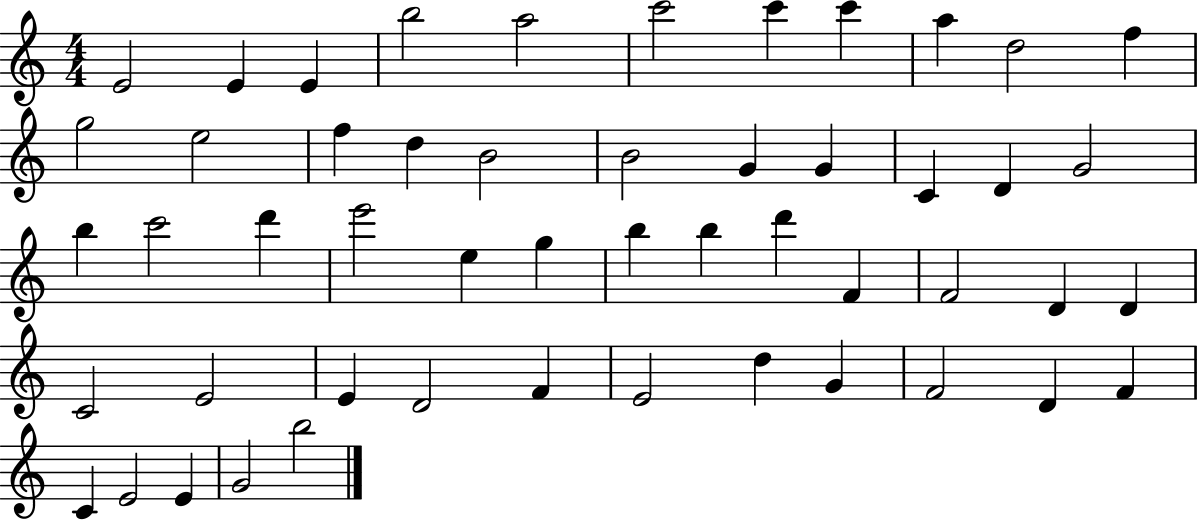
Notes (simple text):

E4/h E4/q E4/q B5/h A5/h C6/h C6/q C6/q A5/q D5/h F5/q G5/h E5/h F5/q D5/q B4/h B4/h G4/q G4/q C4/q D4/q G4/h B5/q C6/h D6/q E6/h E5/q G5/q B5/q B5/q D6/q F4/q F4/h D4/q D4/q C4/h E4/h E4/q D4/h F4/q E4/h D5/q G4/q F4/h D4/q F4/q C4/q E4/h E4/q G4/h B5/h